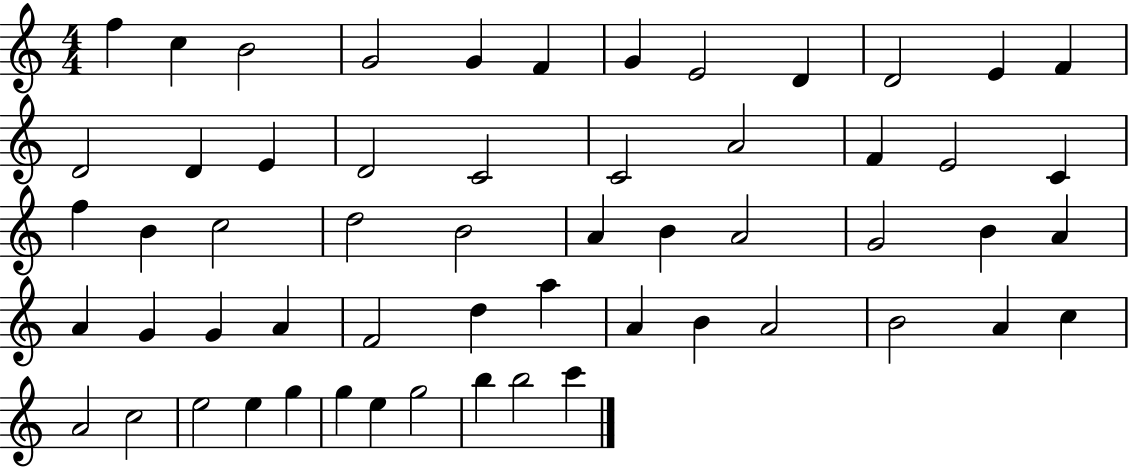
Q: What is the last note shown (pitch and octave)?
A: C6